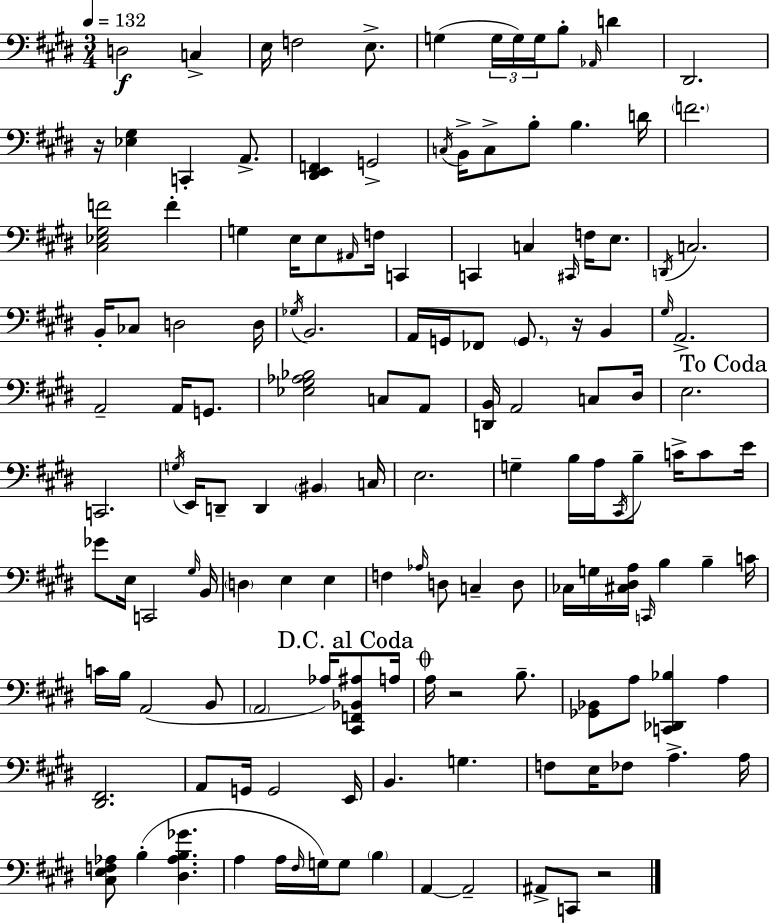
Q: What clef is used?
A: bass